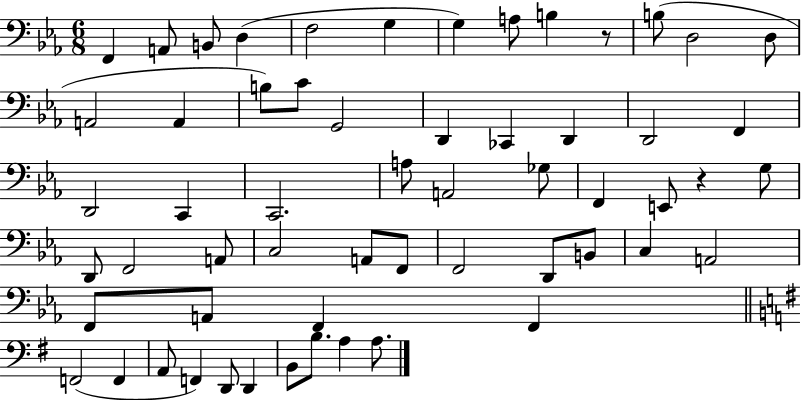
{
  \clef bass
  \numericTimeSignature
  \time 6/8
  \key ees \major
  f,4 a,8 b,8 d4( | f2 g4 | g4) a8 b4 r8 | b8( d2 d8 | \break a,2 a,4 | b8) c'8 g,2 | d,4 ces,4 d,4 | d,2 f,4 | \break d,2 c,4 | c,2. | a8 a,2 ges8 | f,4 e,8 r4 g8 | \break d,8 f,2 a,8 | c2 a,8 f,8 | f,2 d,8 b,8 | c4 a,2 | \break f,8 a,8 f,4 f,4 | \bar "||" \break \key g \major f,2( f,4 | a,8 f,4) d,8 d,4 | b,8 b8. a4 a8. | \bar "|."
}